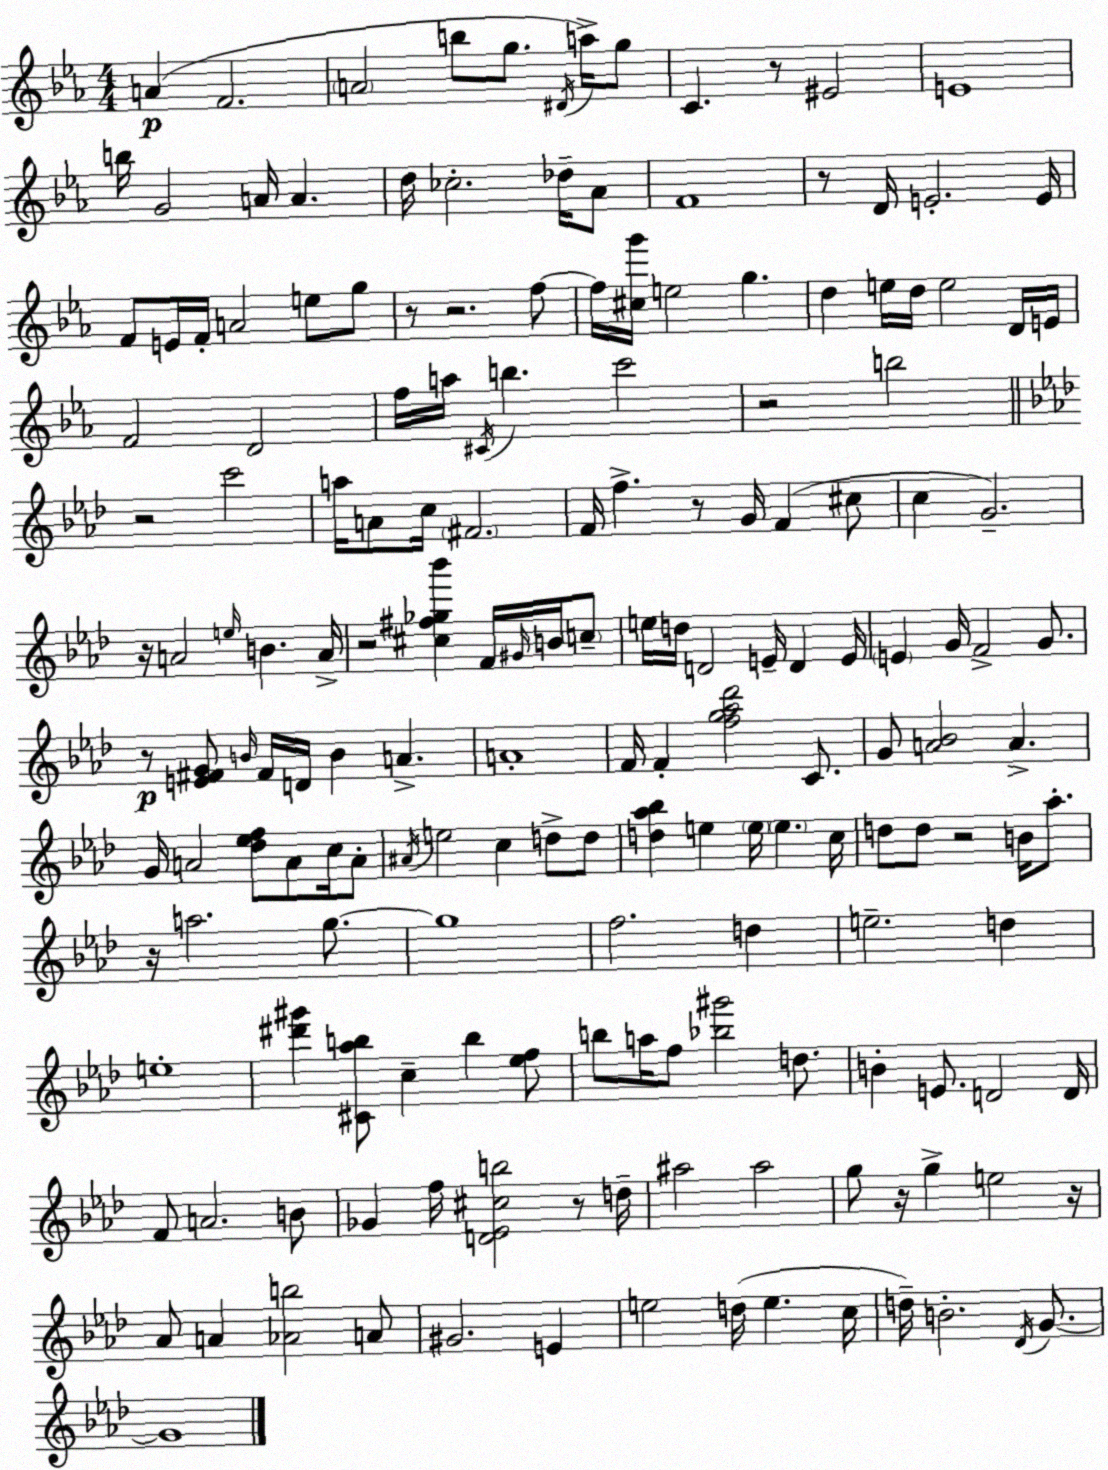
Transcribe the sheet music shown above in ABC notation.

X:1
T:
M:4/4
L:1/8
K:Cm
(!p!=A2 F6 | =A4 =b g3/2 {/^D/2} !accent!=a/2) g | C3 z ^E4 | =E8 |
=b/2 G4 =A/2 =A3 | d/2 ._c6 !tenuto!_d/2 A | F8 | z D/2 .=E6 =E/2 |
F =E/2 .F/2 =A4 =e g | z z6 f- | f/2 [^cg']/2 =e4 g3 | d2 =e/2 d/2 =e4 D/2 =E/2 |
F4 D4 | f/2 =a/2 {/^C/2} =b3 =c'4 | z4 =b4 ||
K:Fm
z4 c'4 | =a/2 =A c/2 ^F6 | F/2 !accent!f3 z G/2 (F2 ^c | c2 !tenuto!G6) |
z/2 =A4 {=e/2} =B3 !accent!=A/2 | z4 [^c^f_gb']2 =F/2 {^G/2} =B/2 !tenuto!=c | =e/2 =d/2 =D4 !tenuto!=E/2 =D2 =E/2 | =E2 G/2 !accent!F4 G3/2 |
!p!z [=E^FG] {=B/2} ^F/2 =D/2 =B2 !accent!=A3 | .=A8 | F/2 .F2 [fgad']4 C3/2 | G [=AB]4 !accent!=A3 |
G/2 =A4 [def] =A c/2 .=A | {/^A/2} =e4 c2 !accent!=d =d | [=dab]2 =e2 =e/2 =e3 c/2 | =d =d z4 =B/2 .a3/2 |
z/2 =a6 g3/2- | g8 | f6 =d2 | !tenuto!=e6 =d2 |
.=e8 | [^d'^g']2 [^Ca=b] !tenuto!=c2 =b2 [ef] | =b =a/2 f [_b^g']4 =d3/2 | .=B2 =E3/2 =D4 =D/2 |
F =A6 =B | _G2 f/2 [=DE^c=b]4 z !tenuto!=d/2 | ^a4 ^a4 | g z/2 !accent!g2 =e4 z/2 |
A =A2 [_A=b]4 =A | ^G6 =E2 | =e4 (=d/2 =e3 c/2 | !tenuto!=d/2) .=B6 {/_D/2} G3/2- |
G8 |]